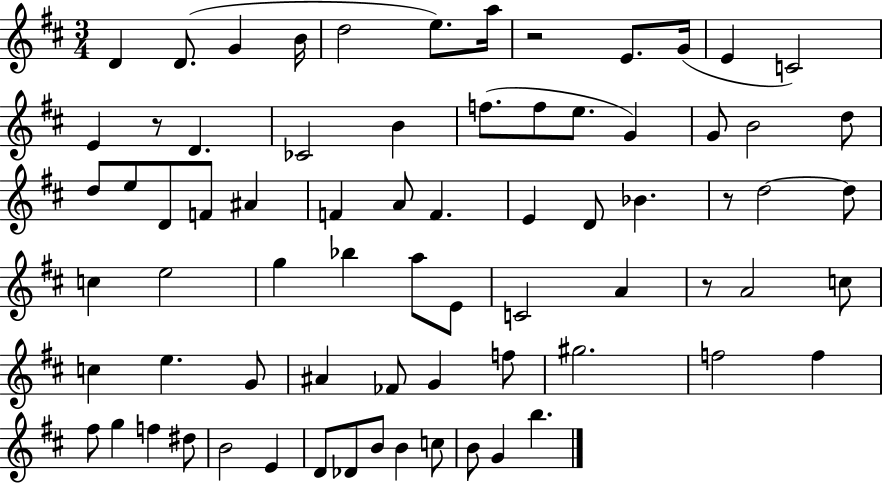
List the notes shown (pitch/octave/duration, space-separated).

D4/q D4/e. G4/q B4/s D5/h E5/e. A5/s R/h E4/e. G4/s E4/q C4/h E4/q R/e D4/q. Cb4/h B4/q F5/e. F5/e E5/e. G4/q G4/e B4/h D5/e D5/e E5/e D4/e F4/e A#4/q F4/q A4/e F4/q. E4/q D4/e Bb4/q. R/e D5/h D5/e C5/q E5/h G5/q Bb5/q A5/e E4/e C4/h A4/q R/e A4/h C5/e C5/q E5/q. G4/e A#4/q Fb4/e G4/q F5/e G#5/h. F5/h F5/q F#5/e G5/q F5/q D#5/e B4/h E4/q D4/e Db4/e B4/e B4/q C5/e B4/e G4/q B5/q.